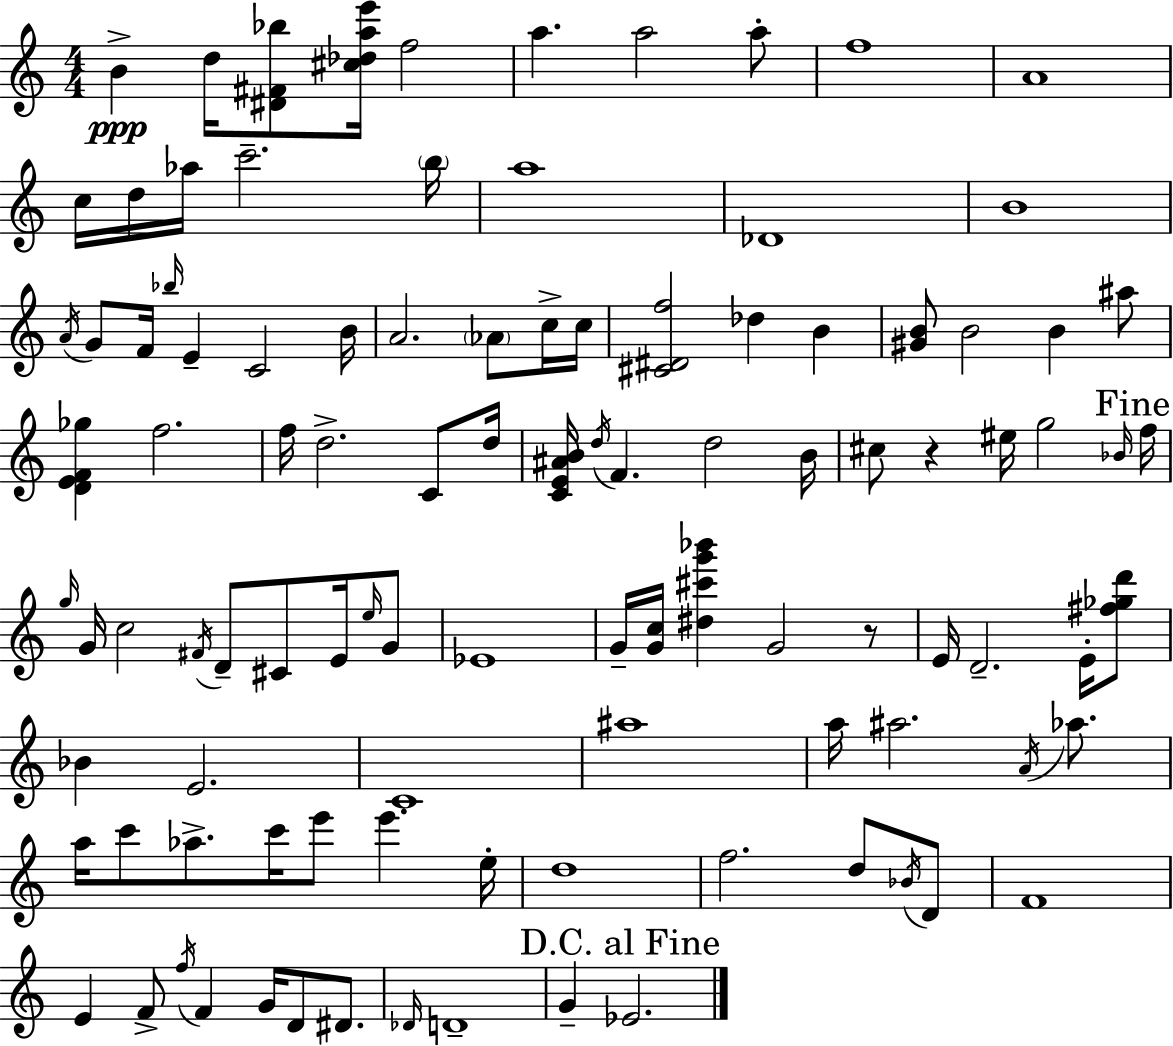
B4/q D5/s [D#4,F#4,Bb5]/e [C#5,Db5,A5,E6]/s F5/h A5/q. A5/h A5/e F5/w A4/w C5/s D5/s Ab5/s C6/h. B5/s A5/w Db4/w B4/w {A4/s} G4/e F4/s {Bb5/s} E4/q C4/h B4/s A4/h. Ab4/e C5/s C5/s [C#4,D#4,F5]/h Db5/q B4/q [G#4,B4]/e B4/h B4/q A#5/e [D4,E4,F4,Gb5]/q F5/h. F5/s D5/h. C4/e D5/s [C4,E4,A#4,B4]/s {D5/s} F4/q. D5/h B4/s C#5/e R/q E#5/s G5/h {Bb4/s} F5/s {G5/s} G4/s C5/h {F#4/s} D4/e C#4/e E4/s {E5/s} G4/e Eb4/w G4/s [G4,C5]/s [D#5,C#6,G6,Bb6]/q G4/h R/e E4/s D4/h. E4/s [F#5,Gb5,D6]/e Bb4/q E4/h. C4/w A#5/w A5/s A#5/h. {A4/s} Ab5/e. A5/s C6/e Ab5/e. C6/s E6/e E6/q. E5/s D5/w F5/h. D5/e {Bb4/s} D4/e F4/w E4/q F4/e {F5/s} F4/q G4/s D4/e D#4/e. {Db4/s} D4/w G4/q Eb4/h.